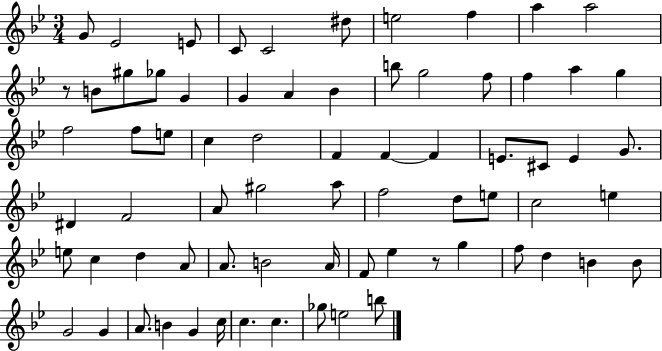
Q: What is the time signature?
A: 3/4